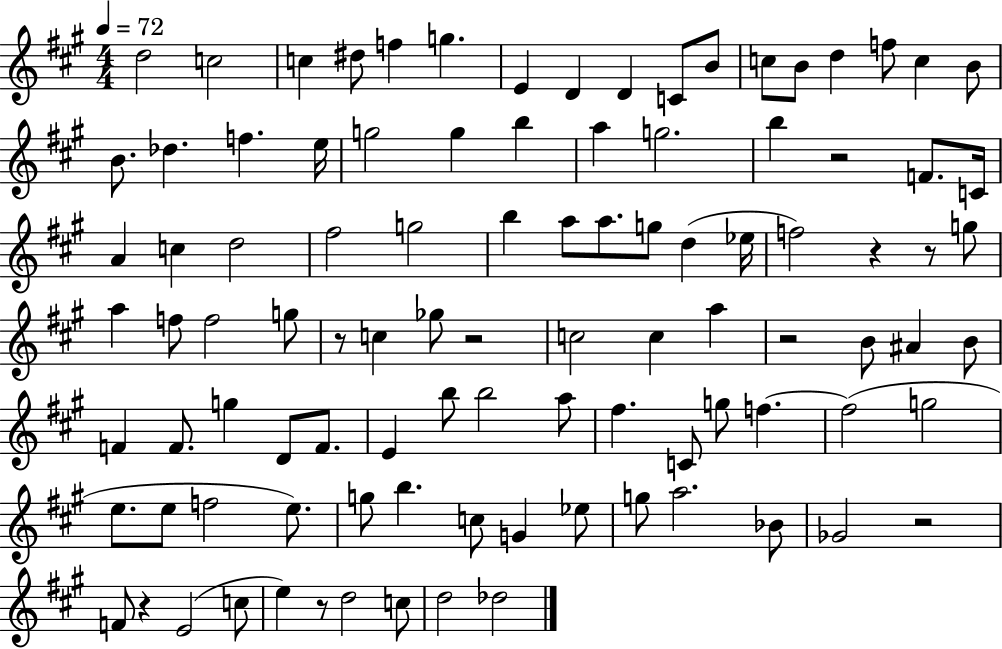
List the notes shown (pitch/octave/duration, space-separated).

D5/h C5/h C5/q D#5/e F5/q G5/q. E4/q D4/q D4/q C4/e B4/e C5/e B4/e D5/q F5/e C5/q B4/e B4/e. Db5/q. F5/q. E5/s G5/h G5/q B5/q A5/q G5/h. B5/q R/h F4/e. C4/s A4/q C5/q D5/h F#5/h G5/h B5/q A5/e A5/e. G5/e D5/q Eb5/s F5/h R/q R/e G5/e A5/q F5/e F5/h G5/e R/e C5/q Gb5/e R/h C5/h C5/q A5/q R/h B4/e A#4/q B4/e F4/q F4/e. G5/q D4/e F4/e. E4/q B5/e B5/h A5/e F#5/q. C4/e G5/e F5/q. F5/h G5/h E5/e. E5/e F5/h E5/e. G5/e B5/q. C5/e G4/q Eb5/e G5/e A5/h. Bb4/e Gb4/h R/h F4/e R/q E4/h C5/e E5/q R/e D5/h C5/e D5/h Db5/h